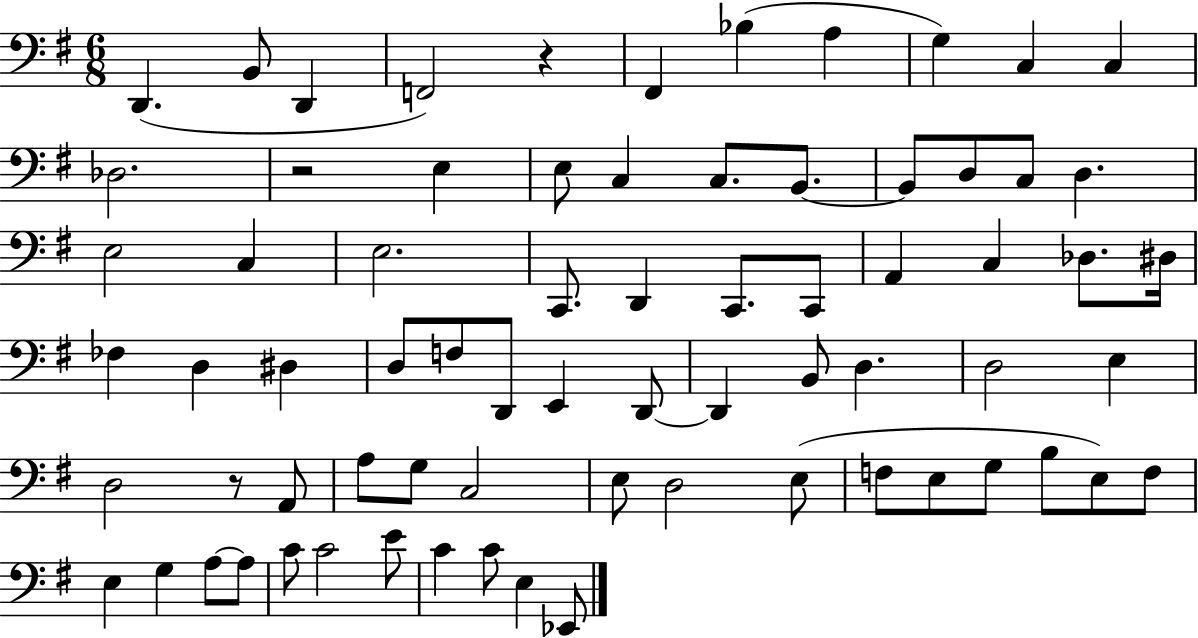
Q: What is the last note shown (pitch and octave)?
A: Eb2